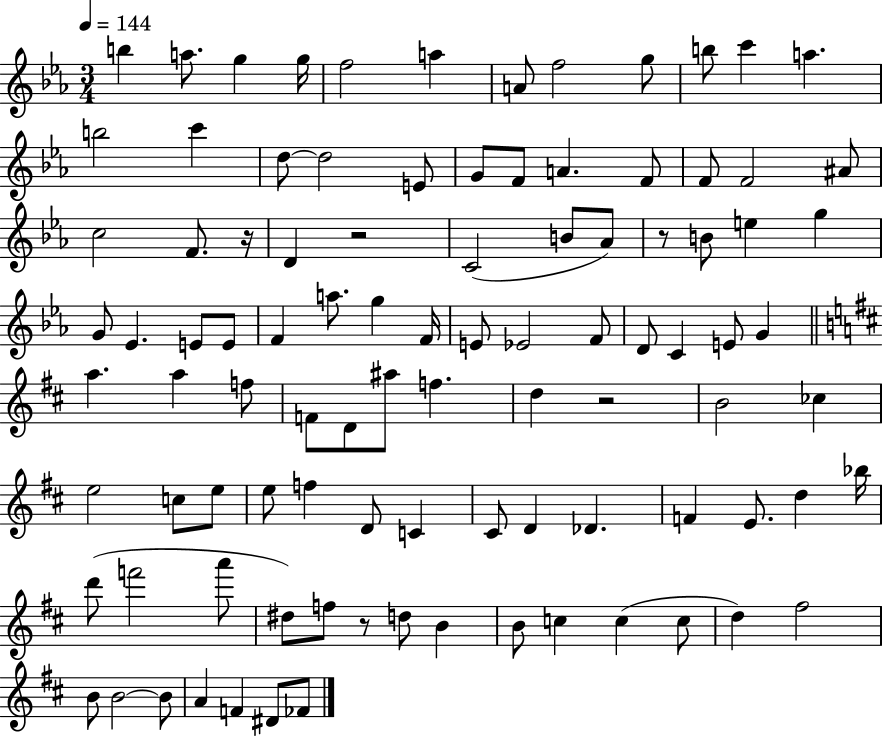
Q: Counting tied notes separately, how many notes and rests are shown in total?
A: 97